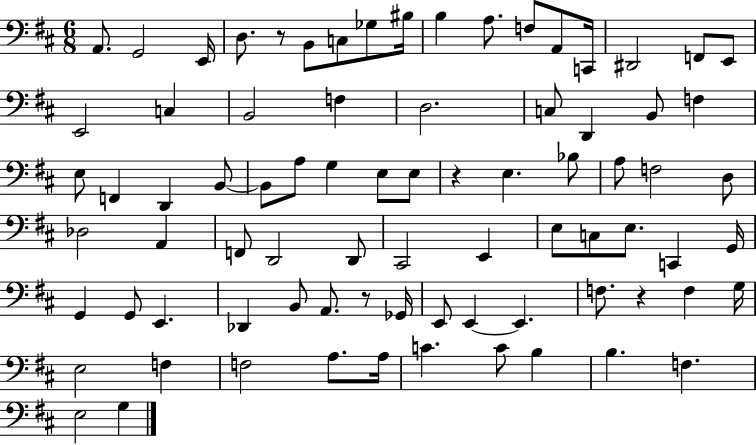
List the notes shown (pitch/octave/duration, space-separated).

A2/e. G2/h E2/s D3/e. R/e B2/e C3/e Gb3/e B#3/s B3/q A3/e. F3/e A2/e C2/s D#2/h F2/e E2/e E2/h C3/q B2/h F3/q D3/h. C3/e D2/q B2/e F3/q E3/e F2/q D2/q B2/e B2/e A3/e G3/q E3/e E3/e R/q E3/q. Bb3/e A3/e F3/h D3/e Db3/h A2/q F2/e D2/h D2/e C#2/h E2/q E3/e C3/e E3/e. C2/q G2/s G2/q G2/e E2/q. Db2/q B2/e A2/e. R/e Gb2/s E2/e E2/q E2/q. F3/e. R/q F3/q G3/s E3/h F3/q F3/h A3/e. A3/s C4/q. C4/e B3/q B3/q. F3/q. E3/h G3/q